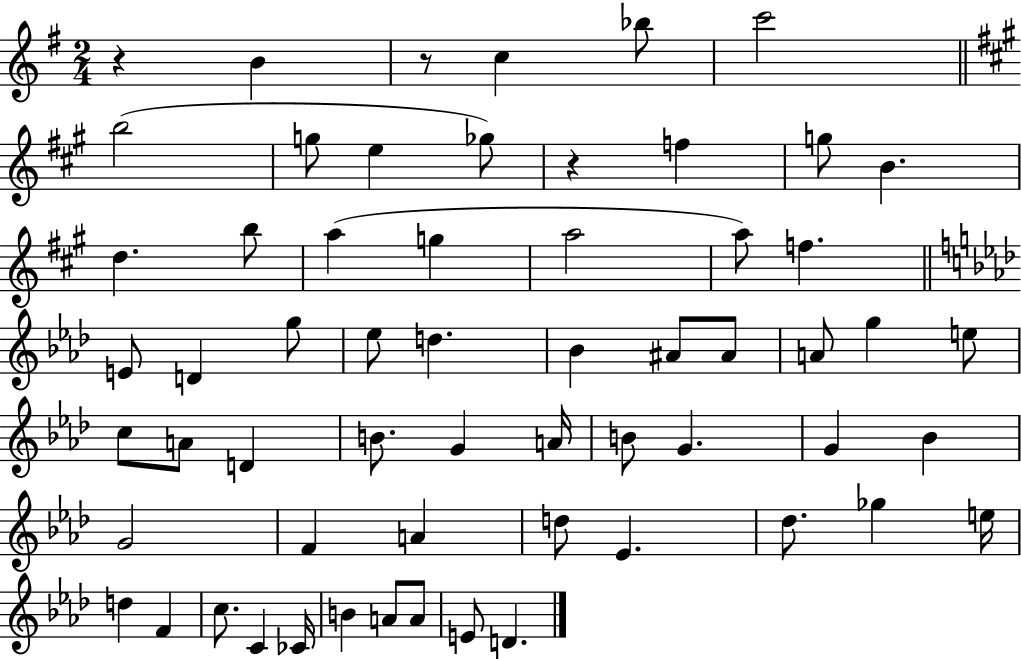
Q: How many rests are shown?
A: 3